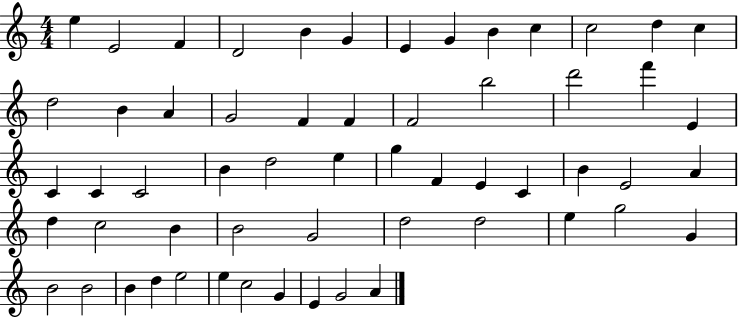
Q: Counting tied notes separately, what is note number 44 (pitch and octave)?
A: D5